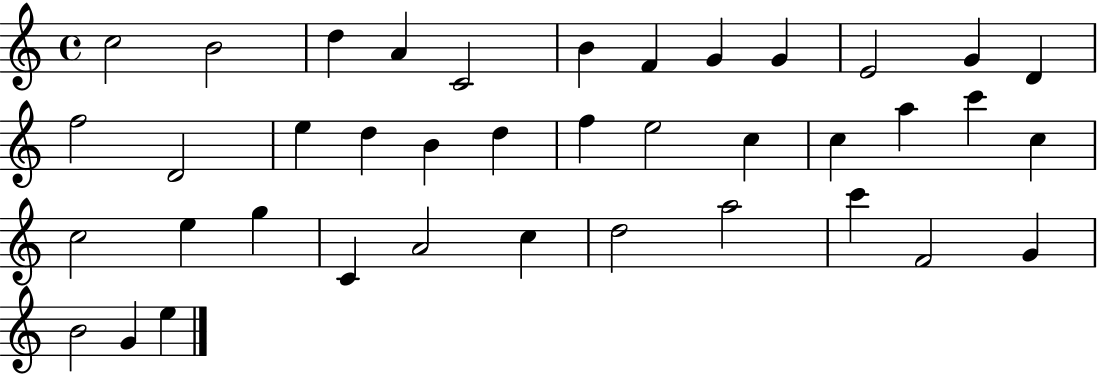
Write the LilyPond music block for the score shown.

{
  \clef treble
  \time 4/4
  \defaultTimeSignature
  \key c \major
  c''2 b'2 | d''4 a'4 c'2 | b'4 f'4 g'4 g'4 | e'2 g'4 d'4 | \break f''2 d'2 | e''4 d''4 b'4 d''4 | f''4 e''2 c''4 | c''4 a''4 c'''4 c''4 | \break c''2 e''4 g''4 | c'4 a'2 c''4 | d''2 a''2 | c'''4 f'2 g'4 | \break b'2 g'4 e''4 | \bar "|."
}